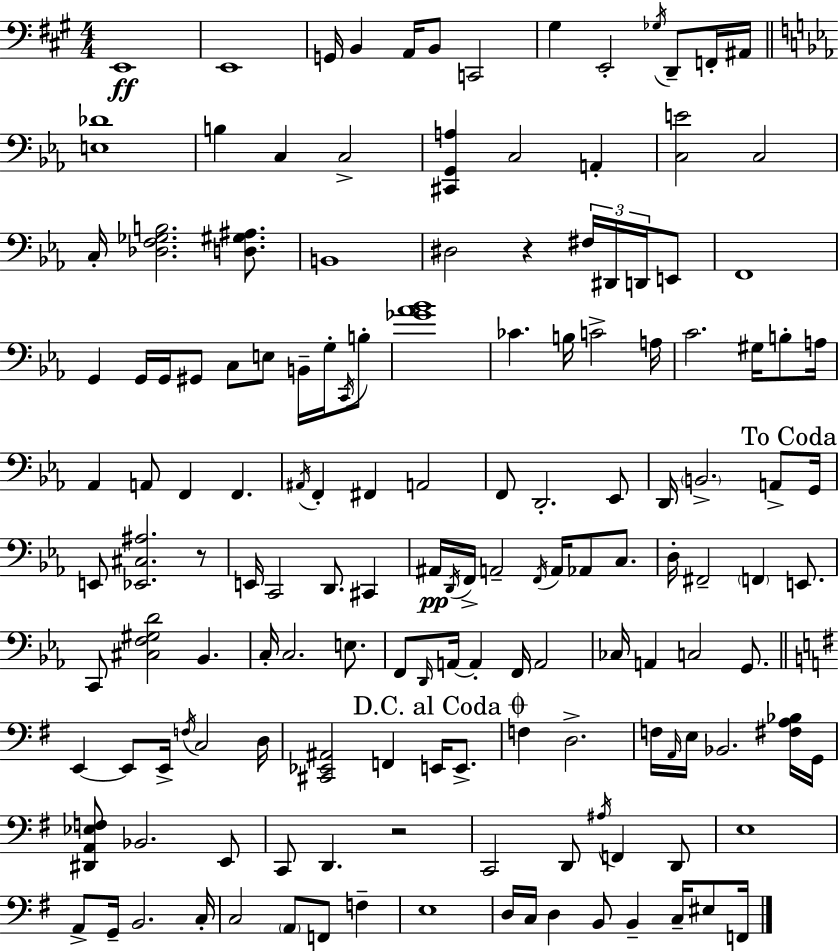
X:1
T:
M:4/4
L:1/8
K:A clef=bass
!ff!E,,8 | E,,8 | =G,,/2 B,,2 A,,/2 B,, =C,,4 | G,2 .E,,4 {/_G,/2} !tenuto!D,, .=F,,/2 ^A,,/2 ||
K:Eb clef=bass
[=E,_D]8 | =B,2 C,2 !accent!C,4 | [^C,,G,,=A,]2 =C,4 .=A,,2 | [C,=E]4 C,4 |
.C,/2 [_D,F,_G,=B,]6 [=D,^G,^A,]3/2 | =B,,8 | ^D,4 z2 (3^F,/2 ^D,,/2 =D,,/2 =E,, | F,,8 |
G,,2 G,,/2 G,,/2 ^G,, C, =E, !tenuto!=B,,/2 .=G,/2 {/C,,/2} .=B, | [_GAB]8 | _C3 =B,/2 !accent!=C4 =A,/2 | C6 ^G,/2 .=B, =A,/2 |
A,,2 =A,, F,,2 F,,3 | {/^A,,/2} .F,,2 ^F,,2 =A,,4 | F,, .D,,6 E,, | D,,/2 !accent!=B,,6 !accent!=A,, G,,/2 "^To Coda"|
=E,, [_E,,^C,^A,]6 z | =E,,/2 C,,4 D,,3/2 ^C,,2 | !pp!^A,,/2 {/D,,/2} !accent!F,,/2 !tenuto!=A,,4 {/F,,/2} =A,,/2 _A,, C,3/2 | .D,/2 !tenuto!^F,,4 =F,,2 =E,,3/2 |
C,, [^C,F,^G,D]4 B,,3 | .C,/2 C,6 =E,3/2 | F,, {D,,/2} =A,,/2- .=A,,2 F,,/2 =A,,4 | _C,/2 =A,,2 =C,4 G,,3/2 ||
K:Em clef=bass
E,,2- E,, !accent!E,,/2 {/=F,/2} C,4 D,/2 | [^C,,_E,,^A,,]4 =F,,2 =E,,/2 !accent!=E,,3/2 "^D.C. al Coda"| !coda!=F,2 !accent!D,6 | =F,/2 {A,,/2} E,/2 _B,,6 [^F,A,_B,]/2 G,,/2 |
[^D,,A,,_E,=F,] _B,,6 =E,, | C,, D,,3 z4 | C,,4 D,, {/^A,/2} =F,,2 D,, | E,8 |
!accent!A,, !tenuto!G,,/2 B,,6 .C,/2 | C,4 A,, =F,, !tenuto!=F,2 | E,8 | D,/2 C,/2 D,2 B,, !tenuto!B,,2 !tenuto!C,/2 ^E, =F,,/2 |]